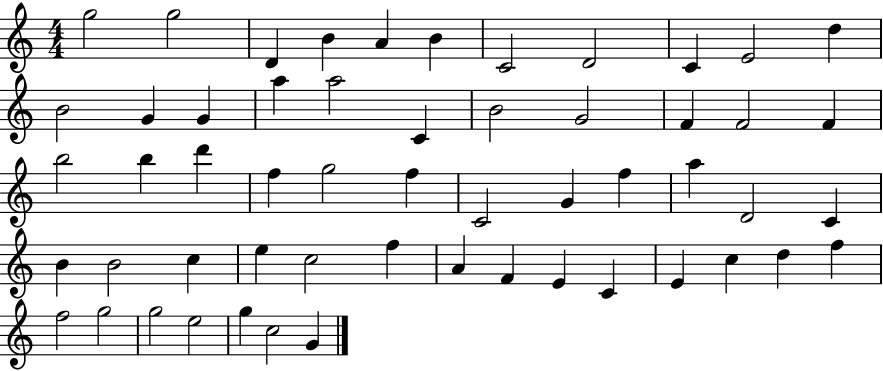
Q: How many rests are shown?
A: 0